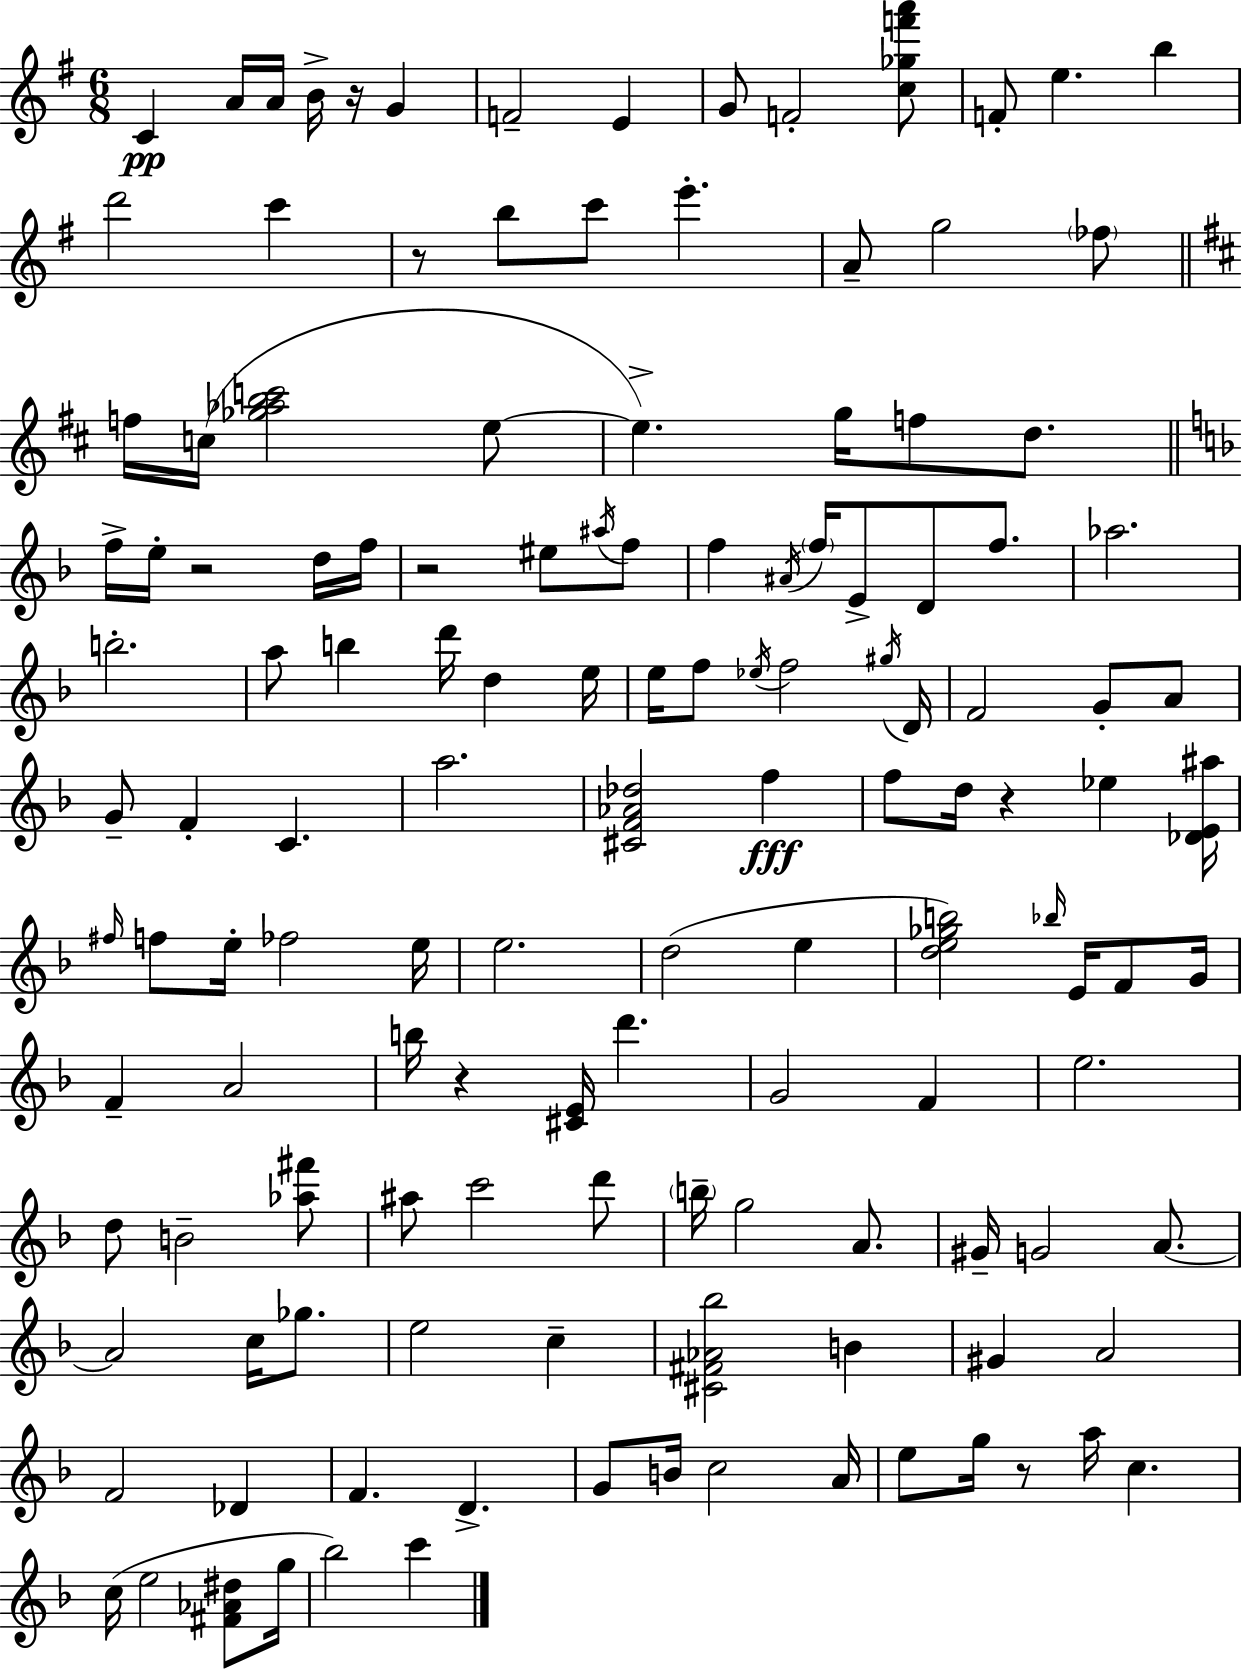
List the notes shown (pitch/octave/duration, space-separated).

C4/q A4/s A4/s B4/s R/s G4/q F4/h E4/q G4/e F4/h [C5,Gb5,F6,A6]/e F4/e E5/q. B5/q D6/h C6/q R/e B5/e C6/e E6/q. A4/e G5/h Fb5/e F5/s C5/s [Gb5,Ab5,B5,C6]/h E5/e E5/q. G5/s F5/e D5/e. F5/s E5/s R/h D5/s F5/s R/h E#5/e {A#5/s} F5/e F5/q {A#4/s} F5/s E4/e D4/e F5/e. Ab5/h. B5/h. A5/e B5/q D6/s D5/q E5/s E5/s F5/e {Eb5/s} F5/h {G#5/s} D4/s F4/h G4/e A4/e G4/e F4/q C4/q. A5/h. [C#4,F4,Ab4,Db5]/h F5/q F5/e D5/s R/q Eb5/q [Db4,E4,A#5]/s {F#5/s} F5/e E5/s Fb5/h E5/s E5/h. D5/h E5/q [D5,E5,Gb5,B5]/h {Bb5/s} E4/s F4/e G4/s F4/q A4/h B5/s R/q [C#4,E4]/s D6/q. G4/h F4/q E5/h. D5/e B4/h [Ab5,F#6]/e A#5/e C6/h D6/e B5/s G5/h A4/e. G#4/s G4/h A4/e. A4/h C5/s Gb5/e. E5/h C5/q [C#4,F#4,Ab4,Bb5]/h B4/q G#4/q A4/h F4/h Db4/q F4/q. D4/q. G4/e B4/s C5/h A4/s E5/e G5/s R/e A5/s C5/q. C5/s E5/h [F#4,Ab4,D#5]/e G5/s Bb5/h C6/q